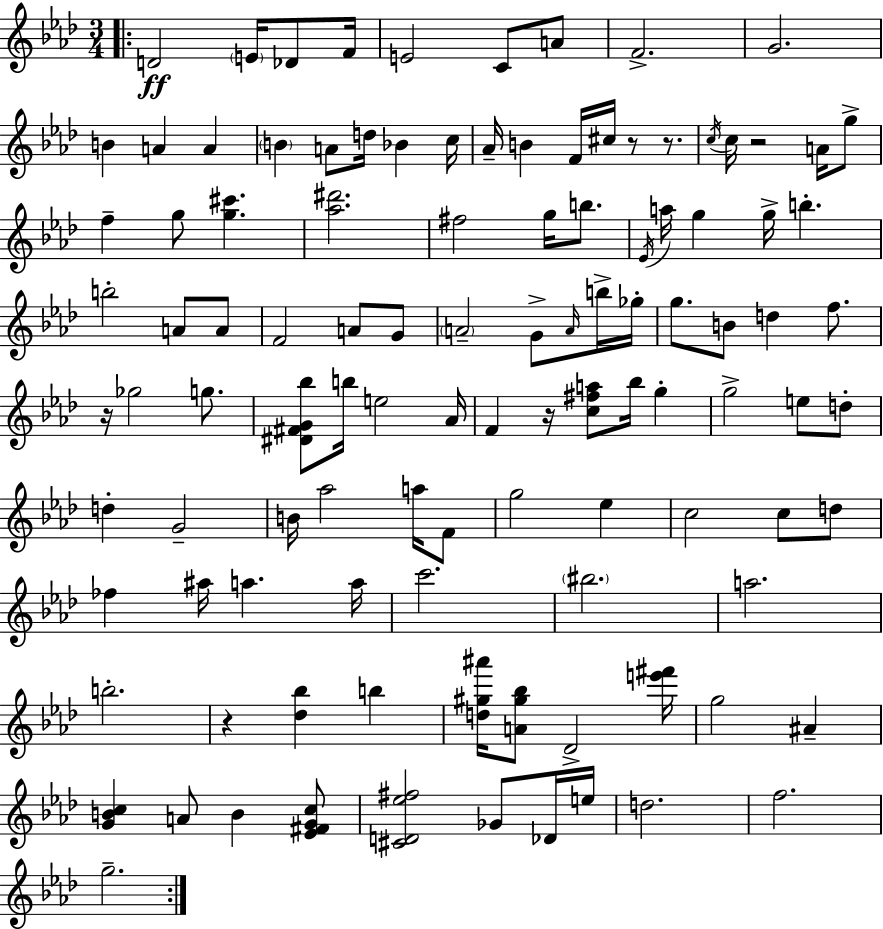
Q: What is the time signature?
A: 3/4